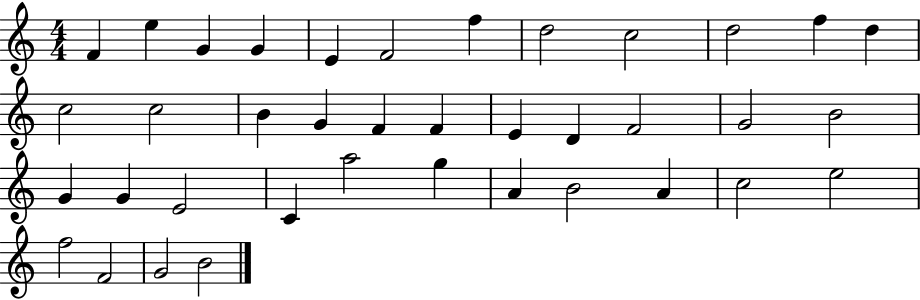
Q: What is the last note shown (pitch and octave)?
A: B4